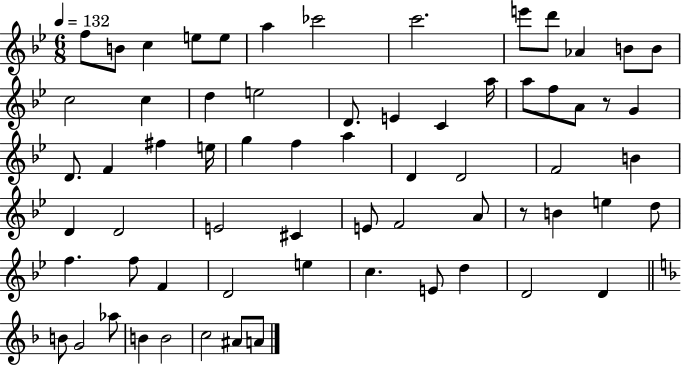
X:1
T:
M:6/8
L:1/8
Q:1/4=132
K:Bb
f =B c2 =e =e | a2 _c'4 | c'6 | =e' d' _A2 =B =B |
c4 c2 | d2 =e4 | D3/2 =E2 C2 a/2 | a f A z G2 |
D3/2 F2 ^f2 =e/2 | g2 f2 a2 | D2 D4 | F4 =B2 |
D2 D4 | =E4 ^C2 | =E F4 A | z =B2 =e2 d |
f3 f F2 | D4 =e2 | c3 =E d2 | D4 D2 ||
K:Dm
=B G4 _a | =B2 =B4 | c4 ^A =A |]